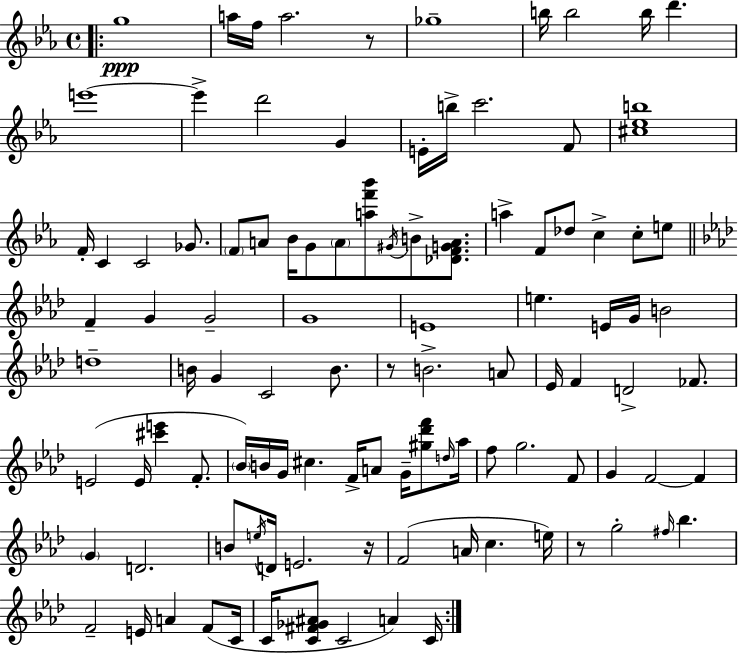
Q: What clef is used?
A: treble